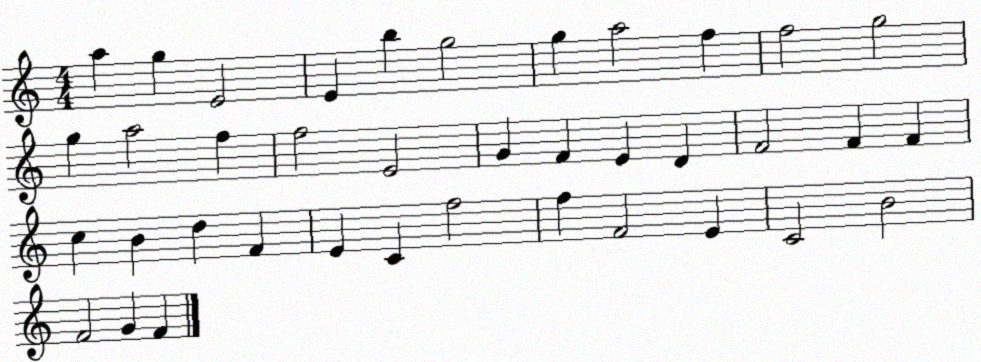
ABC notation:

X:1
T:
M:4/4
L:1/8
K:C
a2 g2 E4 | E2 b2 g4 | g2 a4 f2 | f4 g4 |
g2 a4 f2 | f4 E4 | G2 F2 E2 D2 | F4 F2 F2 |
c2 B2 d2 F2 | E2 C2 f4 | f2 F4 E2 | C4 B4 |
F4 G2 F2 |]